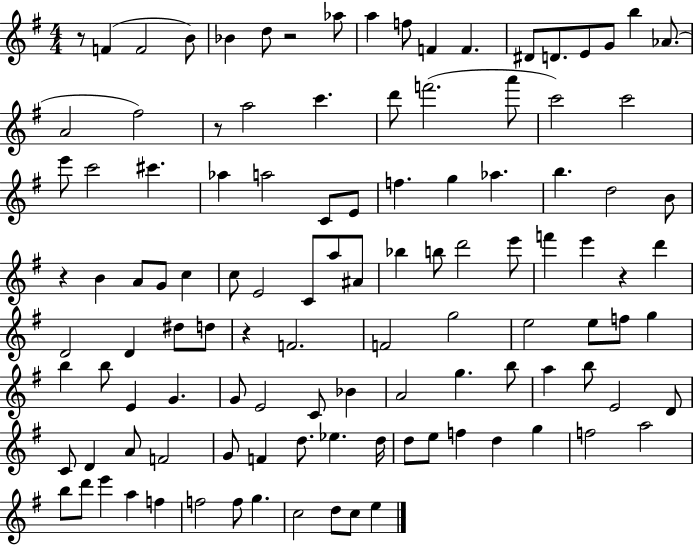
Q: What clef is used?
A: treble